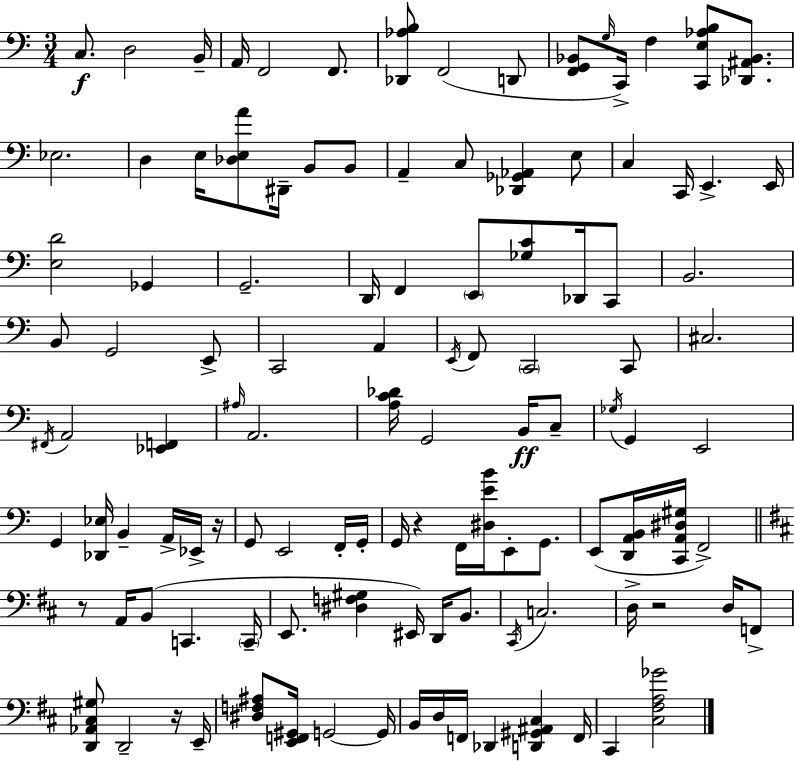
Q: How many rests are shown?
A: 5